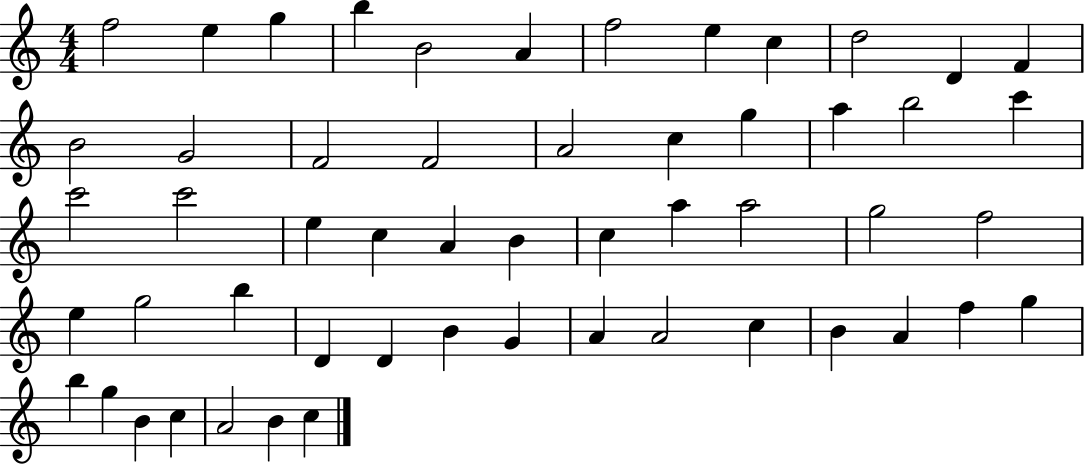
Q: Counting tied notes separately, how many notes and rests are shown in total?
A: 54